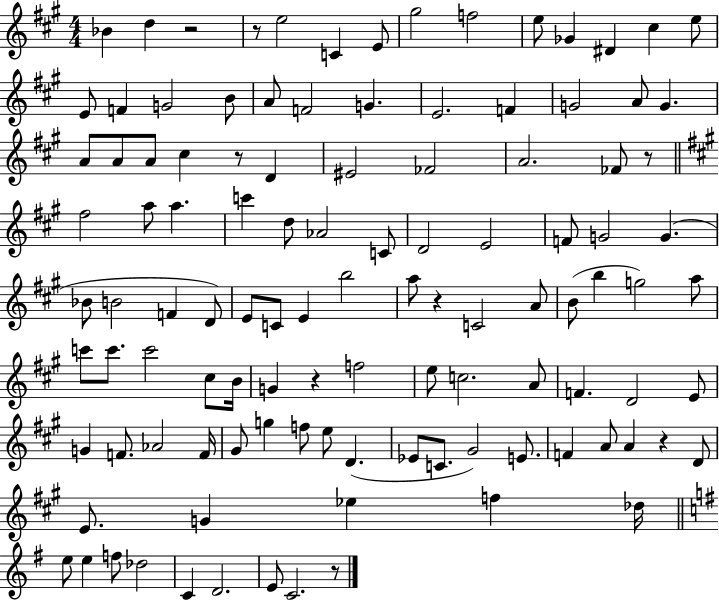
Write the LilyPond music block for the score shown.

{
  \clef treble
  \numericTimeSignature
  \time 4/4
  \key a \major
  bes'4 d''4 r2 | r8 e''2 c'4 e'8 | gis''2 f''2 | e''8 ges'4 dis'4 cis''4 e''8 | \break e'8 f'4 g'2 b'8 | a'8 f'2 g'4. | e'2. f'4 | g'2 a'8 g'4. | \break a'8 a'8 a'8 cis''4 r8 d'4 | eis'2 fes'2 | a'2. fes'8 r8 | \bar "||" \break \key a \major fis''2 a''8 a''4. | c'''4 d''8 aes'2 c'8 | d'2 e'2 | f'8 g'2 g'4.( | \break bes'8 b'2 f'4 d'8) | e'8 c'8 e'4 b''2 | a''8 r4 c'2 a'8 | b'8( b''4 g''2) a''8 | \break c'''8 c'''8. c'''2 cis''8 b'16 | g'4 r4 f''2 | e''8 c''2. a'8 | f'4. d'2 e'8 | \break g'4 f'8. aes'2 f'16 | gis'8 g''4 f''8 e''8 d'4.( | ees'8 c'8. gis'2) e'8. | f'4 a'8 a'4 r4 d'8 | \break e'8. g'4 ees''4 f''4 des''16 | \bar "||" \break \key g \major e''8 e''4 f''8 des''2 | c'4 d'2. | e'8 c'2. r8 | \bar "|."
}